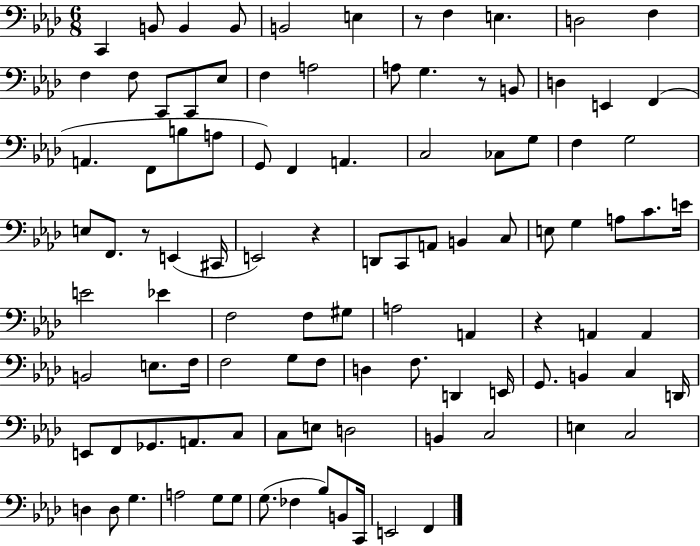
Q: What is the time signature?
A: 6/8